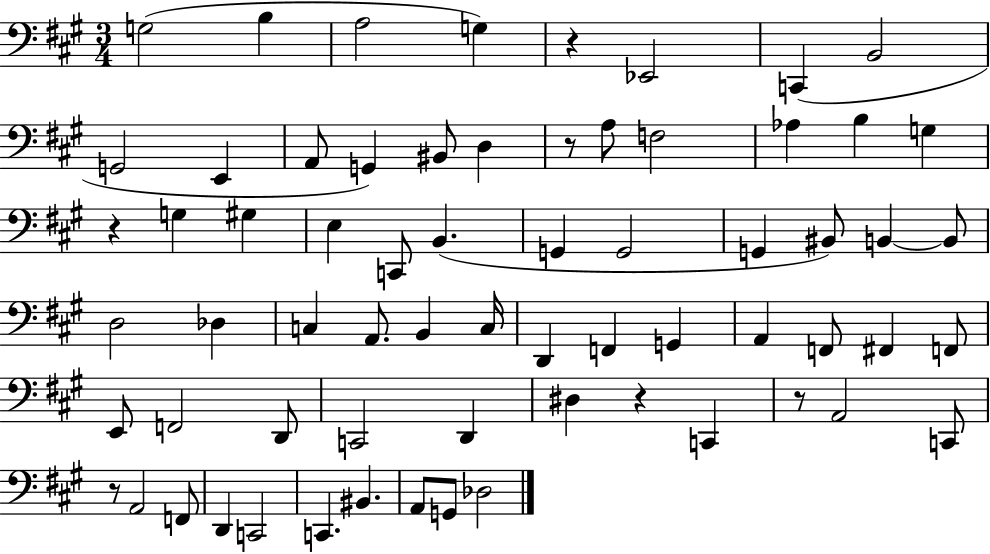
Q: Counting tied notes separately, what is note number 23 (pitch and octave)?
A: B2